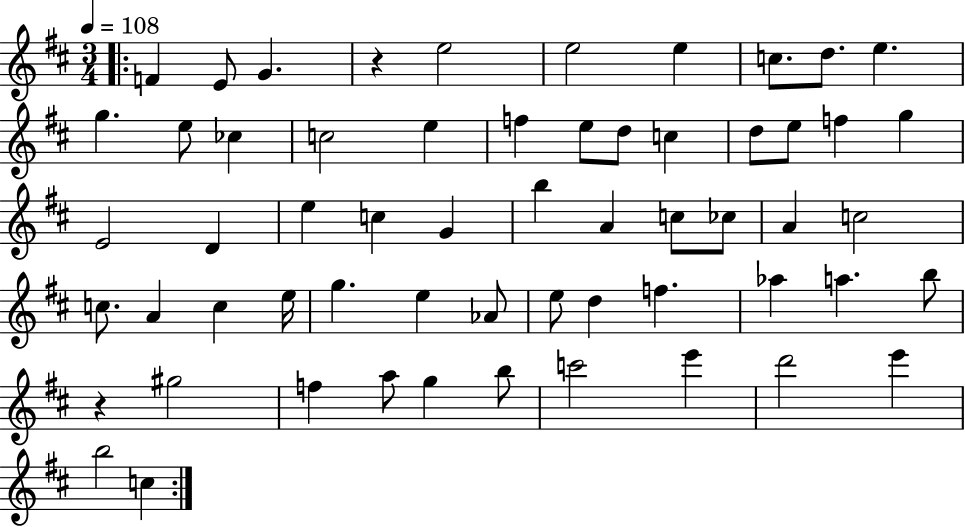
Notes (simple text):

F4/q E4/e G4/q. R/q E5/h E5/h E5/q C5/e. D5/e. E5/q. G5/q. E5/e Cb5/q C5/h E5/q F5/q E5/e D5/e C5/q D5/e E5/e F5/q G5/q E4/h D4/q E5/q C5/q G4/q B5/q A4/q C5/e Cb5/e A4/q C5/h C5/e. A4/q C5/q E5/s G5/q. E5/q Ab4/e E5/e D5/q F5/q. Ab5/q A5/q. B5/e R/q G#5/h F5/q A5/e G5/q B5/e C6/h E6/q D6/h E6/q B5/h C5/q